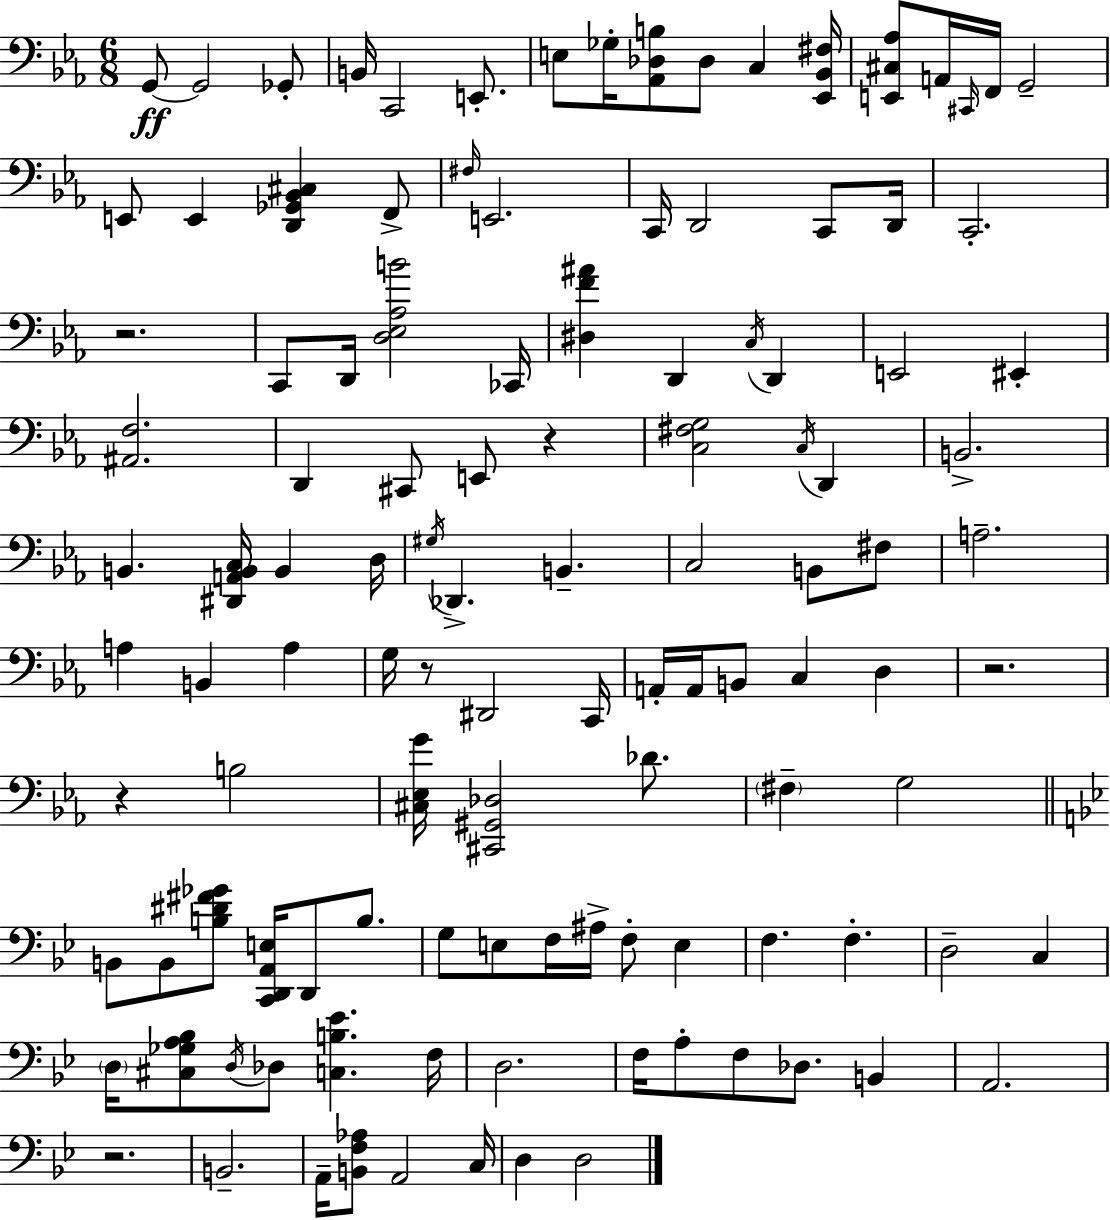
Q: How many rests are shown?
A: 6